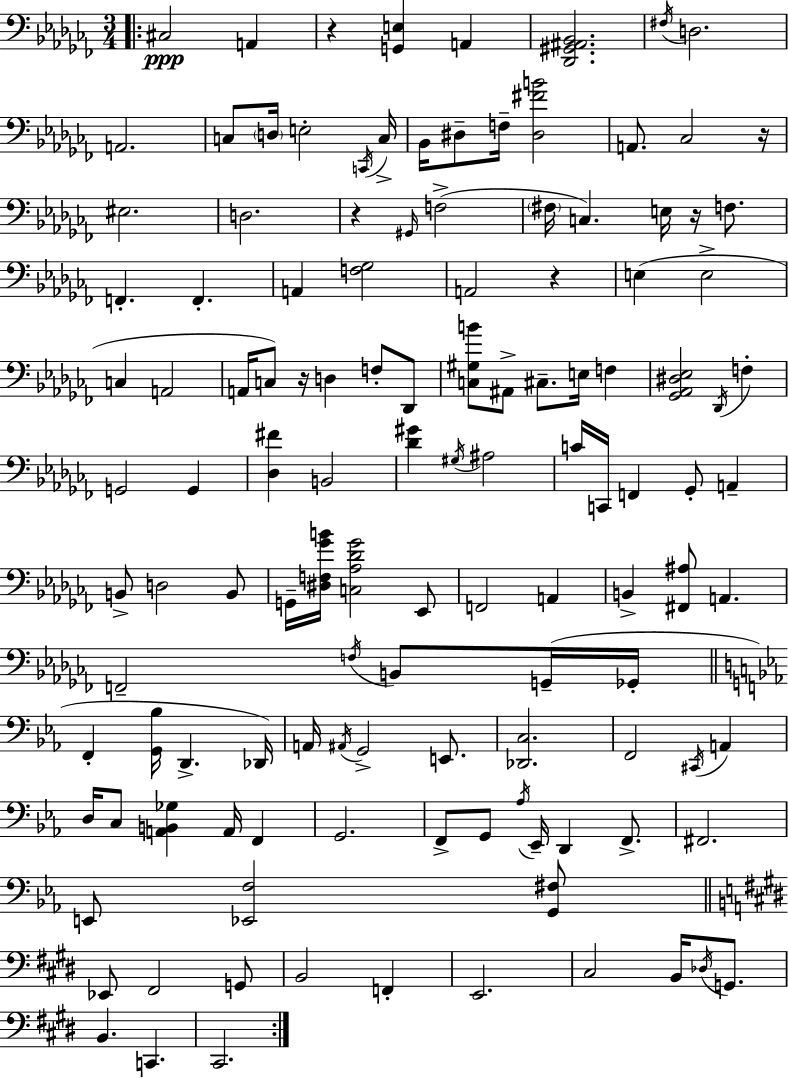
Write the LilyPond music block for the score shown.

{
  \clef bass
  \numericTimeSignature
  \time 3/4
  \key aes \minor
  \repeat volta 2 { \bar ".|:" cis2\ppp a,4 | r4 <g, e>4 a,4 | <des, gis, ais, bes,>2. | \acciaccatura { fis16 } d2. | \break a,2. | c8 \parenthesize d16 e2-. \acciaccatura { c,16 } c16-> | bes,16 dis8-- f16-- <dis fis' b'>2 | a,8. ces2 r16 | \break eis2. | d2. | r4 \grace { gis,16 }( f2-> | \parenthesize fis16 c4.) e16 r16 f8. | \break f,4.-. f,4.-. | a,4 <f ges>2 | a,2 r4 | e4( e2-> | \break c4 a,2 | a,16 c8) r16 d4 f8-. des,8 | <c gis b'>8 ais,8-> cis8.-- e16 f4 | <ges, aes, dis ees>2 \acciaccatura { des,16 } f4-. | \break g,2 g,4 | <des fis'>4 b,2 | <des' gis'>4 \acciaccatura { gis16 } ais2 | c'16 c,16 f,4 ges,8-. a,4-- | \break b,8-> d2 b,8 | g,16-- <dis f ges' b'>16 <c aes des' ges'>2 ees,8 | f,2 a,4 | b,4-> <fis, ais>8 a,4. | \break f,2-- \acciaccatura { f16 } b,8 g,16--( ges,16-. | \bar "||" \break \key ees \major f,4-. <g, bes>16 d,4.-> des,16) | a,16 \acciaccatura { ais,16 } g,2-> e,8. | <des, c>2. | f,2 \acciaccatura { cis,16 } a,4 | \break d16 c8 <a, b, ges>4 a,16 f,4 | g,2. | f,8-> g,8 \acciaccatura { aes16 } ees,16-- d,4 f,8.-> | fis,2. | \break e,8 <ees, f>2 <g, fis>8 | \bar "||" \break \key e \major ees,8 fis,2 g,8 | b,2 f,4-. | e,2. | cis2 b,16 \acciaccatura { des16 } g,8. | \break b,4. c,4. | cis,2. | }
}